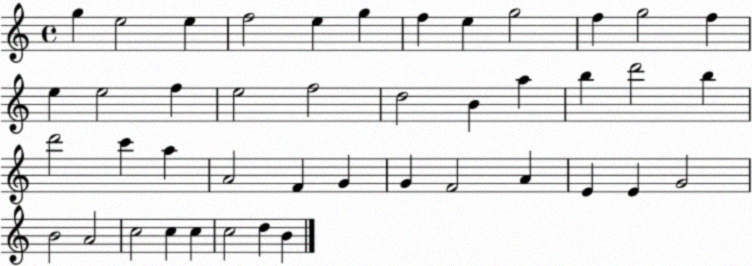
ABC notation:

X:1
T:
M:C
L:1/8
K:C
g2 e4 e2 | f4 e2 g2 | f2 e2 g4 | f2 g4 f2 |
e2 e4 f2 | e4 f4 | d4 B2 a2 | b2 d'4 b2 |
d'4 c'2 a2 | A4 F2 G2 | G2 F4 A2 | E2 E2 G4 |
B4 A4 | c4 c2 c2 | c4 d2 B2 |]